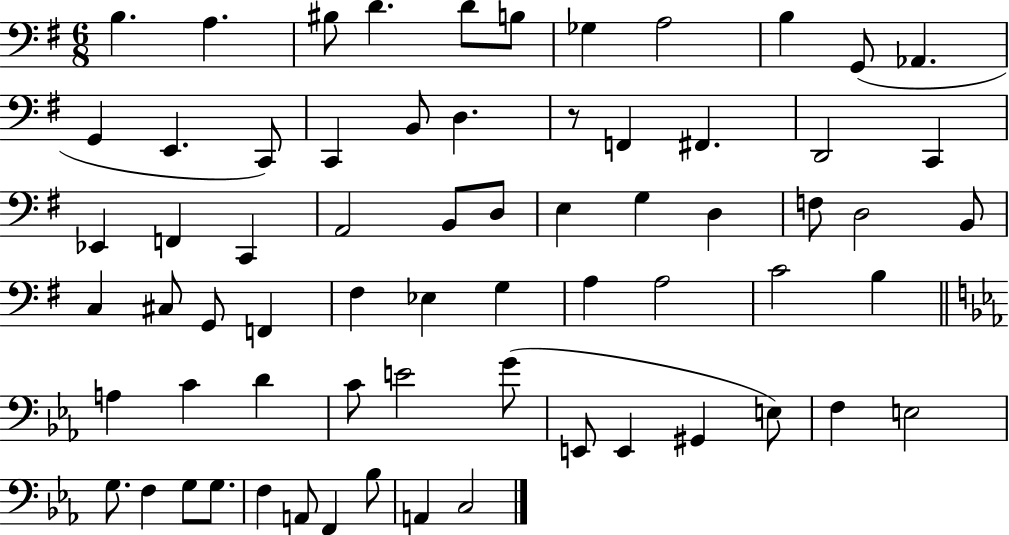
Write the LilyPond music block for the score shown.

{
  \clef bass
  \numericTimeSignature
  \time 6/8
  \key g \major
  b4. a4. | bis8 d'4. d'8 b8 | ges4 a2 | b4 g,8( aes,4. | \break g,4 e,4. c,8) | c,4 b,8 d4. | r8 f,4 fis,4. | d,2 c,4 | \break ees,4 f,4 c,4 | a,2 b,8 d8 | e4 g4 d4 | f8 d2 b,8 | \break c4 cis8 g,8 f,4 | fis4 ees4 g4 | a4 a2 | c'2 b4 | \break \bar "||" \break \key ees \major a4 c'4 d'4 | c'8 e'2 g'8( | e,8 e,4 gis,4 e8) | f4 e2 | \break g8. f4 g8 g8. | f4 a,8 f,4 bes8 | a,4 c2 | \bar "|."
}